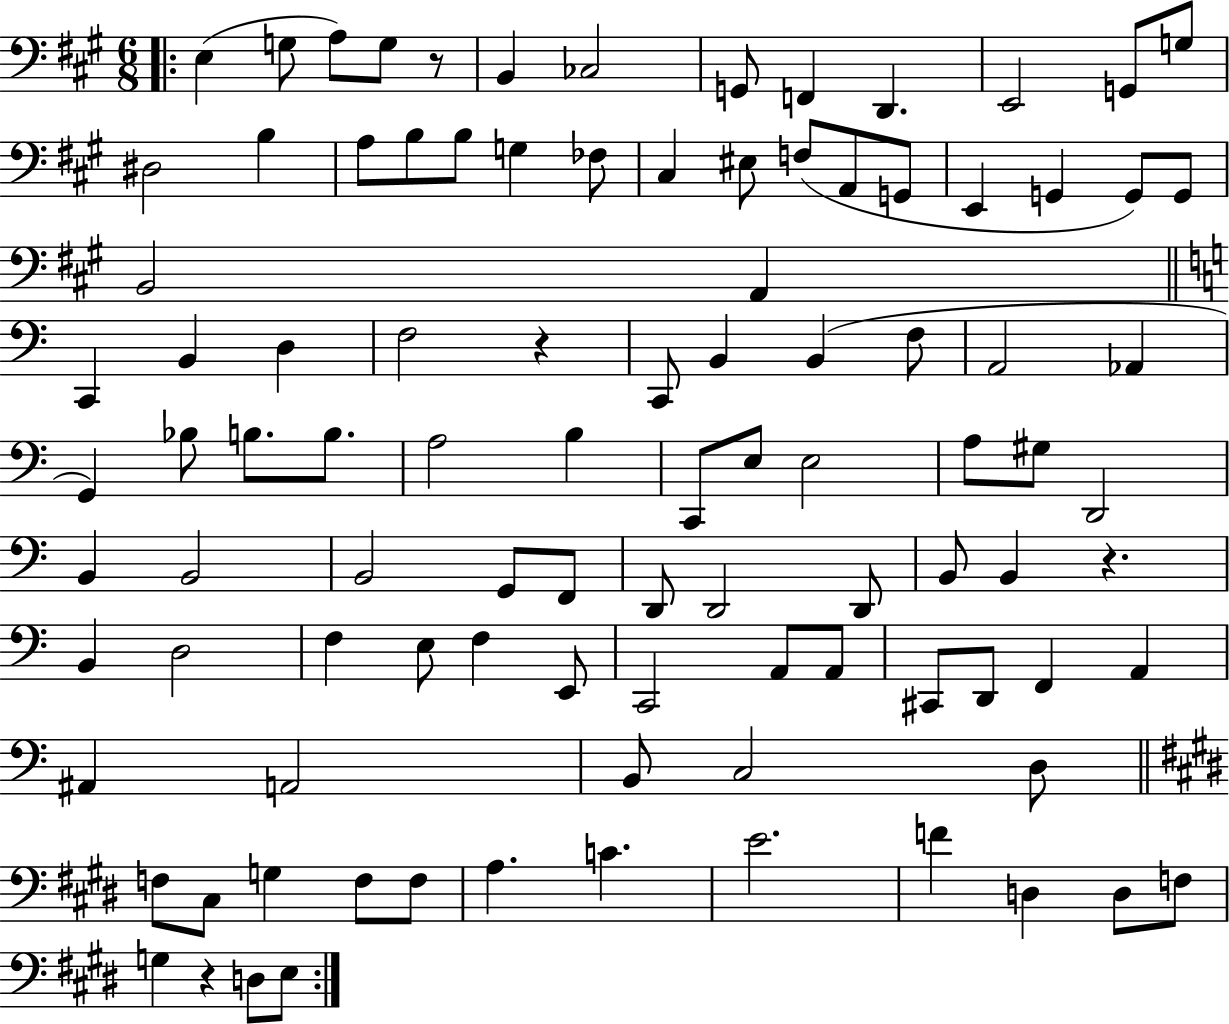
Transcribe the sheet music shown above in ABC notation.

X:1
T:
M:6/8
L:1/8
K:A clef=bass
|: (E,2 =G, A,) =G, z | B,,2 _C,4 | =G,, =F,,2 D,,3 | E,,4 =G,, =G, |
^D,4 B,2 | A, B, B, =G,2 _F, | C,2 ^E, (=F, A,, =G,, | E,,2 =G,,2 =G,,) =G,, |
B,,4 A,,2 ||
K:Am clef=bass
C,,2 B,,2 D,2 | F,4 z2 | C,, B,,2 (B,,2 F, | A,,4 _A,,2 |
G,,2) _B, =B,3/2 =B,3/2 | A,4 B,2 | C,, E, E,4 | A, ^G, D,,4 |
B,,2 B,,4 | B,,4 G,, F,, | D,, D,,4 D,, | B,, B,,2 z3 |
B,,2 D,4 | F,2 E, F,2 E,, | C,,4 A,, A,, | ^C,, D,, F,,2 A,,2 |
^A,,2 =A,,4 | B,, C,4 D, ||
K:E clef=bass
=F, C, =G,2 =F, =F, | A,3 =C3 | E6 | =F2 =D,2 =D, =F, |
=G,2 z2 =D, E, :|